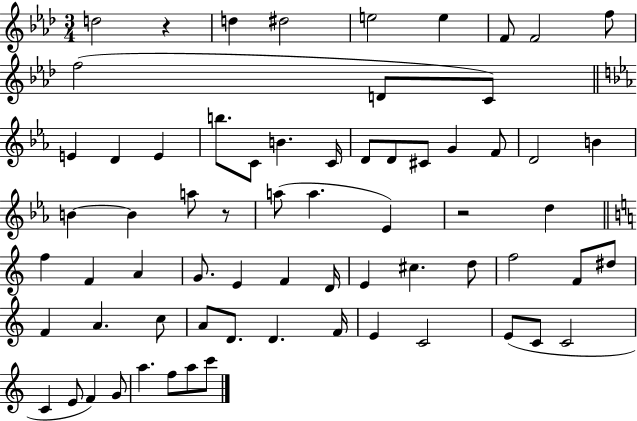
X:1
T:
M:3/4
L:1/8
K:Ab
=d4 z2 | =d2 ^d4 | =e4 =e2 | F F4 f |
(f4 =D C) ||
K:Eb
=E2 D2 =E2 | =b3/2 C =B3 C/2 | D D ^C G2 F | D4 =B2 |
=B2- =B2 =a z | (=a =a3 E2) | z4 d2 ||
K:C
f2 F2 A2 | G3/2 E2 F2 D/2 | E2 ^c3 d | f4 F ^d |
F2 A3 c | A D3/2 D3 F/2 | E2 C4 | (E C C4 |
C2 E F2) G | a3 f a c' |]